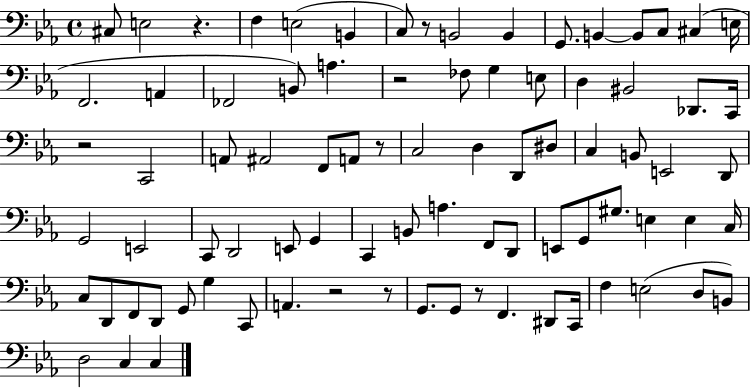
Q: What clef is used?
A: bass